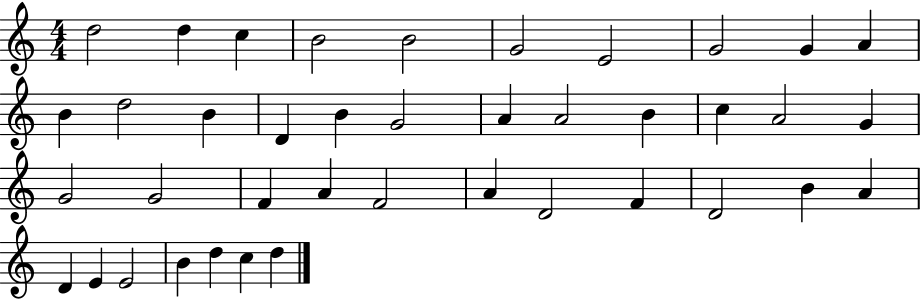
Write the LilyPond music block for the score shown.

{
  \clef treble
  \numericTimeSignature
  \time 4/4
  \key c \major
  d''2 d''4 c''4 | b'2 b'2 | g'2 e'2 | g'2 g'4 a'4 | \break b'4 d''2 b'4 | d'4 b'4 g'2 | a'4 a'2 b'4 | c''4 a'2 g'4 | \break g'2 g'2 | f'4 a'4 f'2 | a'4 d'2 f'4 | d'2 b'4 a'4 | \break d'4 e'4 e'2 | b'4 d''4 c''4 d''4 | \bar "|."
}